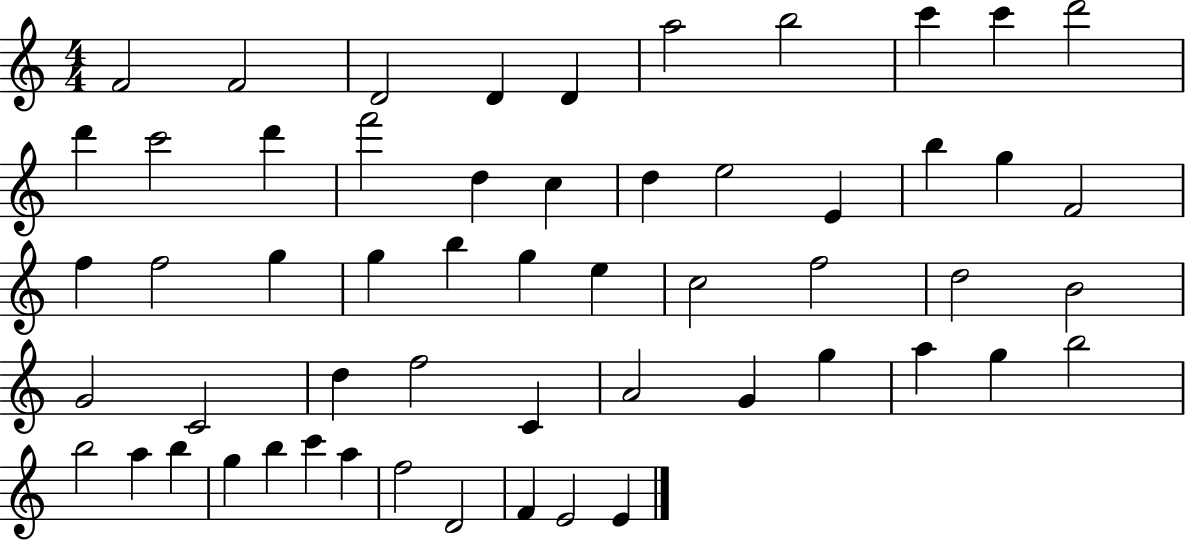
X:1
T:
M:4/4
L:1/8
K:C
F4 F4 | D4 D2 D2 | a4 b4 | c'2 c'2 d'4 |
d'2 c'4 d'2 | f'4 d2 c2 | d2 e4 E2 | b2 g2 F4 |
f2 f4 g2 | g2 b2 g2 e2 | c4 f4 | d4 B4 |
G4 C4 | d2 f4 C2 | A4 G2 g2 | a2 g2 b4 |
b4 a2 b2 | g2 b2 c'2 a2 | f4 D4 | F2 E4 E2 |]